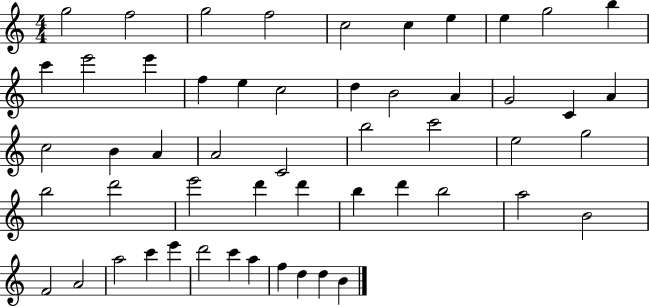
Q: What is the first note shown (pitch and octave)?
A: G5